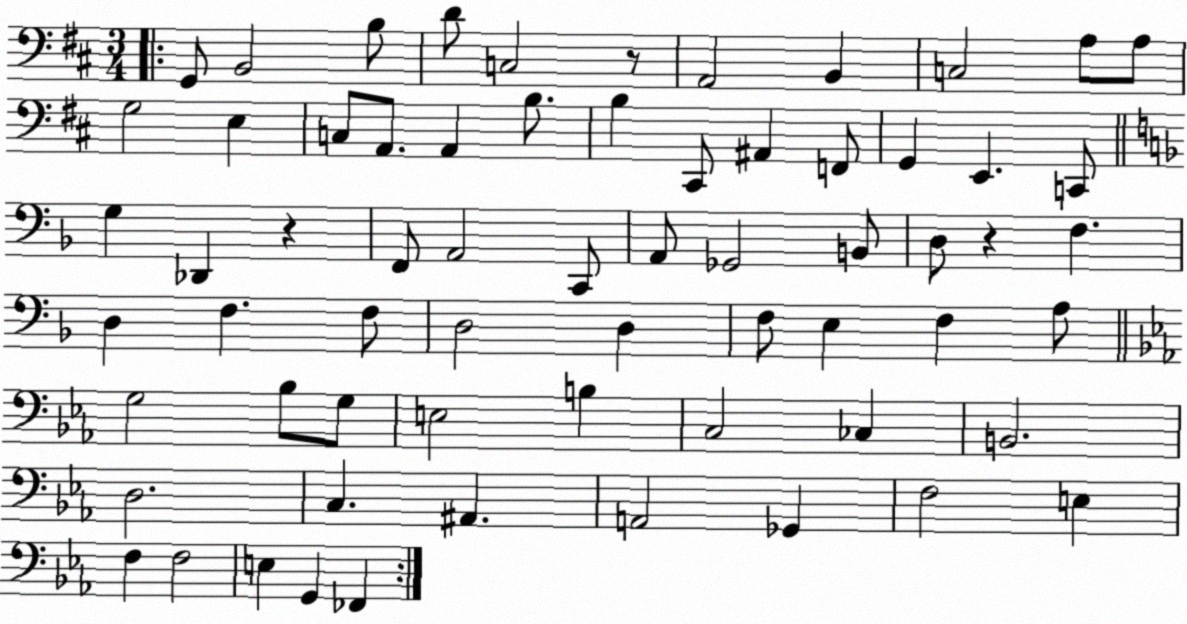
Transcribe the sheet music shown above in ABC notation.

X:1
T:
M:3/4
L:1/8
K:D clef=bass
|: G,, B,,4 B, | D =C,4 z | A,,4 B,,2 | =C,4 A, A, |
G,4 E,2 | =C, A,,3/2 A,,2 B,3/2 | B,2 C,, ^A,,2 =F,, | G,,2 E,,3 =C,, ||
K:F clef=bass
G,2 _D,,2 z2 | F,, A,,4 C,, | A,, _G,,4 =B,, | D, z2 F,3 |
D,2 F,3 F, | D,4 D,2 | F, E,2 F,2 A, ||
K:Eb clef=bass
G,4 B, G, | =E,4 =B,2 | C,4 _C,2 | =B,,6 |
D,6 | C,3 ^A,,3 | =A,,4 _G,,2 | F,4 =E,2 |
F,2 F,4 | =E,2 G,,2 _F,,2 :|